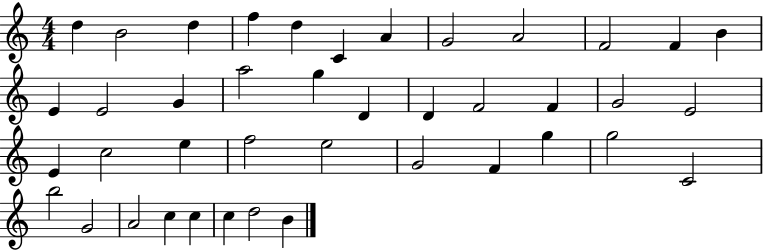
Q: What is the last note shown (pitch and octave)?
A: B4